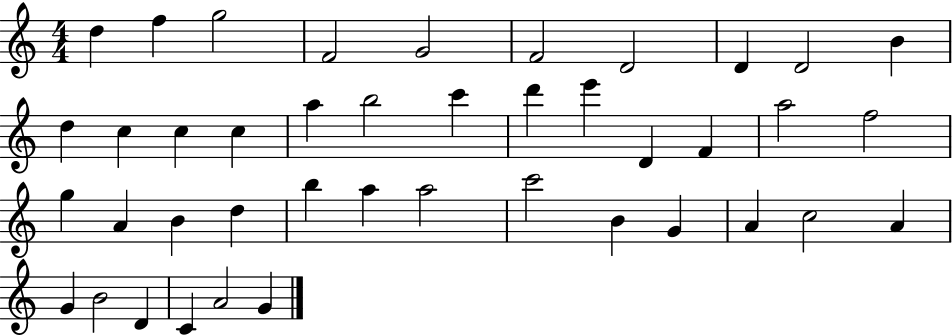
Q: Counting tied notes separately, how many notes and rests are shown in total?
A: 42